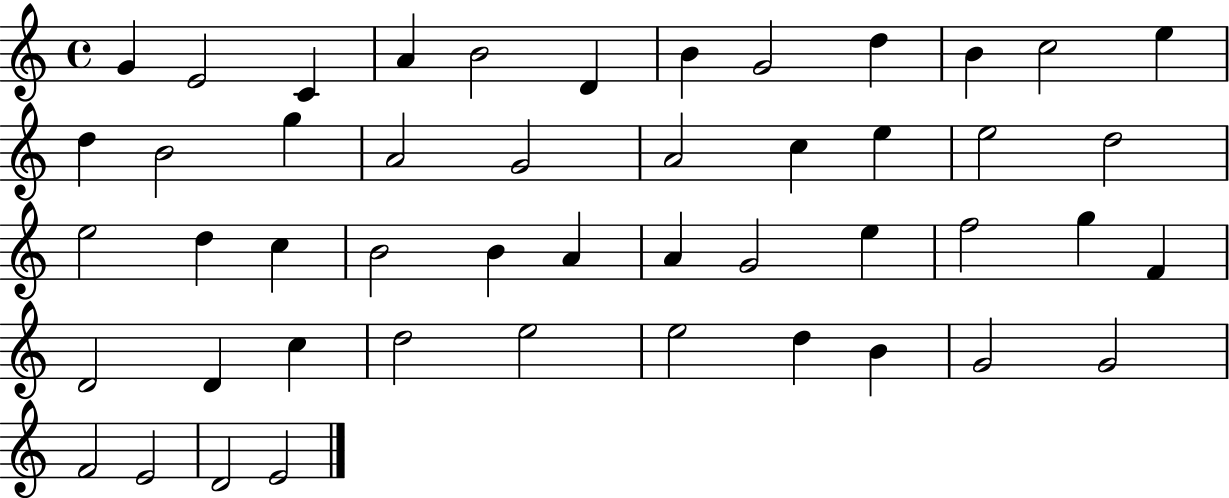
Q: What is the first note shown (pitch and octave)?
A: G4